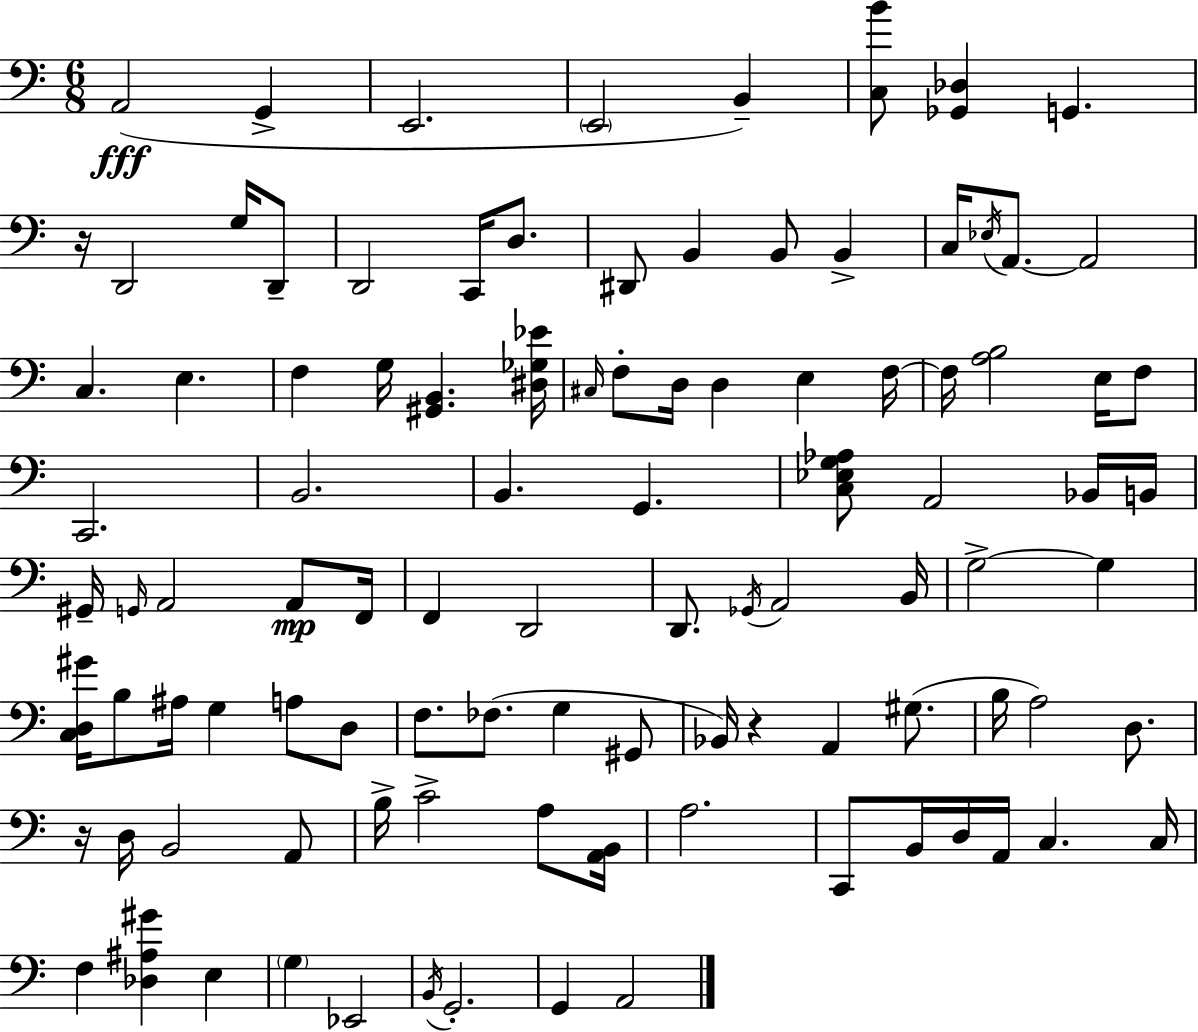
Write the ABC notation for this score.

X:1
T:
M:6/8
L:1/8
K:C clef=bass
(!fff!A,,4 !accent!G,,2 | E,,6 | E,,4 !tenuto!B,,2) | [C,B] [_G,,_D,]2 =G,,3 |
z/2 D,,4 G,/2 !tenuto!D,, | D,,4 C,,/2 D,3/2 | ^D,, B,,2 B,, !accent!B,,2 | C,/2 {/_E,/2} A,,3/2- A,,4 |
C,3 E,3 | F,2 G,/2 [^G,,B,,]3 [^D,_G,_E]/2 | {^C,/2} .F, D,/2 D,2 E,2 F,/2- | F,/2 [A,B,]4 E,/2 F, |
C,,6 | B,,6 | B,,3 G,,3 | [C,_E,G,_A,] =A,,4 _B,,/2 =B,,/2 |
!tenuto!^G,,/2 {=G,,/2} A,,4 !mp!A,, F,,/2 | F,,2 D,,4 | D,,3/2 {/_G,,/2} A,,4 B,,/2 | !accent!G,4- G,2 |
[C,D,^G]/2 B, ^A,/2 =G,2 =A, D, | F,3/2 (_F,3/2 G,2 ^G,, | _B,,/2) z2 A,,2 (^G,3/2 | B,/2 A,4) D,3/2 |
z/2 D,/2 B,,4 A,, | !accent!B,/2 !accent!C4 A, [A,,B,,]/2 | A,6 | C,, B,,/2 D,/2 A,,/2 C,3 C,/2 |
F,2 [_D,^A,^G]2 E,2 | G,2 _E,,4 | {/B,,/2} .G,,6 | G,,2 A,,4 |]